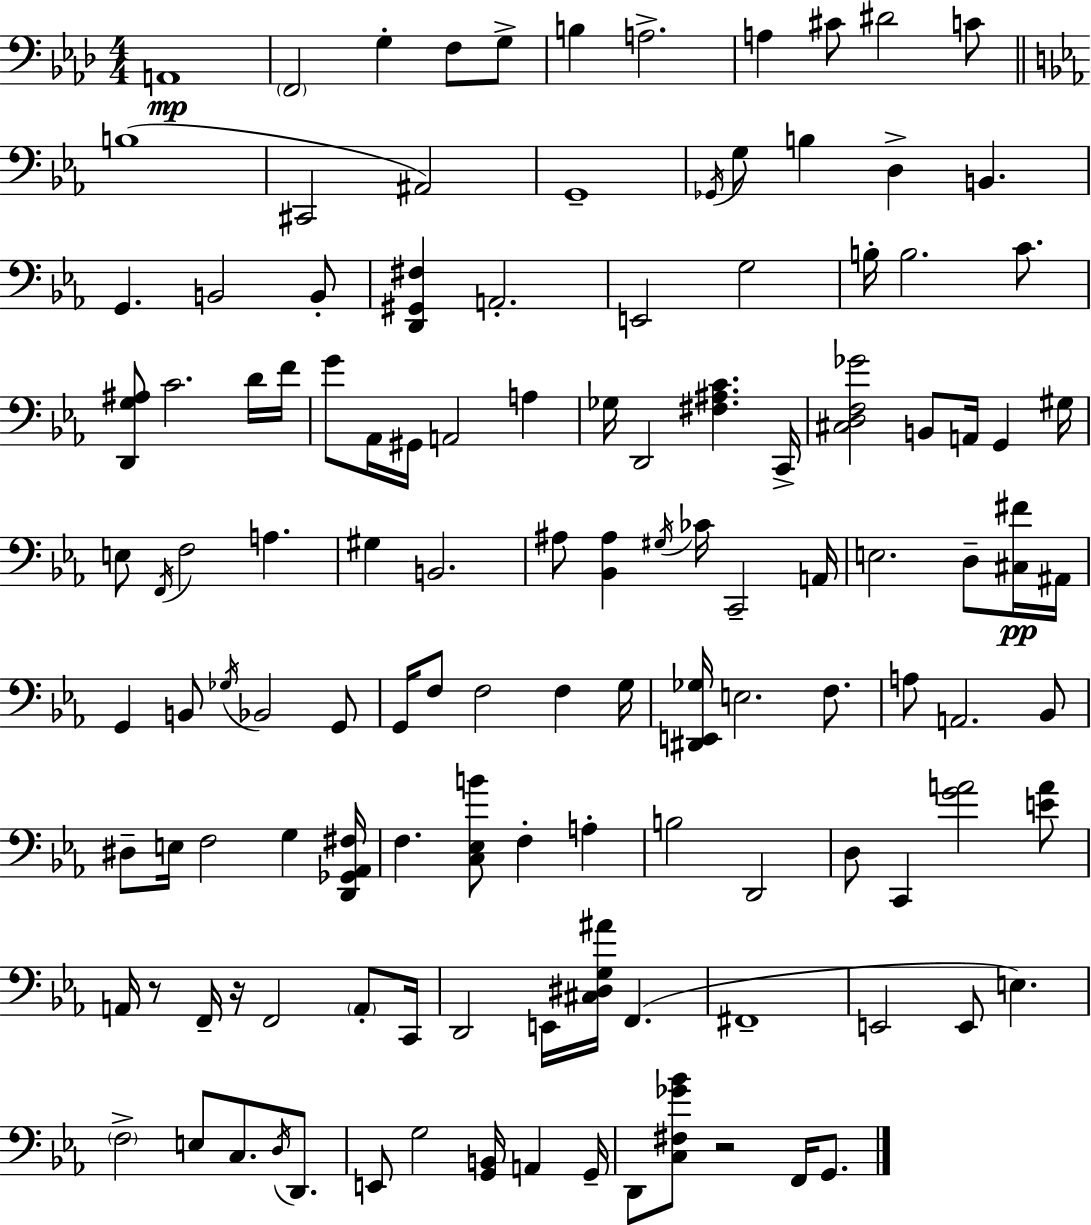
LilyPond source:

{
  \clef bass
  \numericTimeSignature
  \time 4/4
  \key f \minor
  a,1\mp | \parenthesize f,2 g4-. f8 g8-> | b4 a2.-> | a4 cis'8 dis'2 c'8 | \break \bar "||" \break \key ees \major b1( | cis,2 ais,2) | g,1-- | \acciaccatura { ges,16 } g8 b4 d4-> b,4. | \break g,4. b,2 b,8-. | <d, gis, fis>4 a,2.-. | e,2 g2 | b16-. b2. c'8. | \break <d, g ais>8 c'2. d'16 f'16 | g'8 aes,16 gis,16 a,2 a4 | ges16 d,2 <fis ais c'>4. c,16-> | <cis d f ges'>2 b,8 a,16 g,4 gis16 | \break e8 \acciaccatura { f,16 } f2 a4. | gis4 b,2. | ais8 <bes, ais>4 \acciaccatura { gis16 } ces'16 c,2-- a,16 | e2. d8-- <cis fis'>16\pp ais,16 | \break g,4 b,8 \acciaccatura { ges16 } bes,2 g,8 | g,16 f8 f2 f4 g16 | <dis, e, ges>16 e2. f8. | a8 a,2. bes,8 | \break dis8-- e16 f2 g4 <d, ges, aes, fis>16 | f4. <c ees b'>8 f4-. a4-. | b2 d,2 | d8 c,4 <g' a'>2 <e' a'>8 | \break a,16 r8 f,16-- r16 f,2 \parenthesize a,8-. c,16 | d,2 e,16 <cis dis g ais'>16 f,4.( | fis,1-- | e,2 e,8 e4.) | \break \parenthesize f2-> e8 c8. \acciaccatura { d16 } d,8. | e,8 g2 <g, b,>16 a,4 g,16-- | d,8 <c fis ges' bes'>8 r2 f,16 g,8. | \bar "|."
}